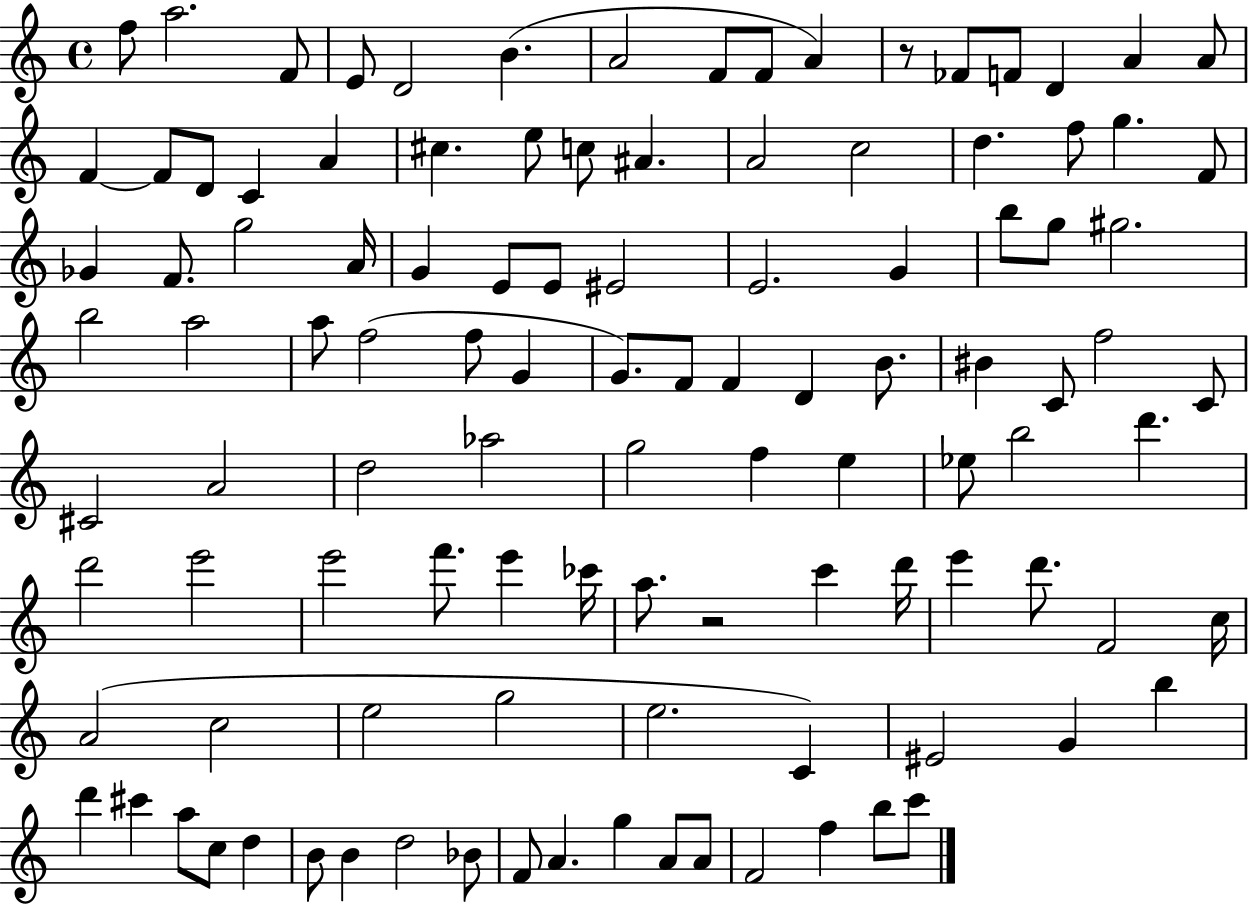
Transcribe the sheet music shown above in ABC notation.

X:1
T:
M:C
L:1/8
K:C
f a6 F | E D4 (B3 | A4 F F A2) | z _F =F D2 A2 A |
F2- F D C2 A2 | ^c3 e =c ^A3 | A4 c4 | d3 f g3 F |
_G2 F3/2 =g4 A/2 | G2 E E ^E4 | E6 G2 | b g ^g6 |
b4 a4 | a (f4 f G2 | G3/2) F F2 D2 B3/2 | ^B2 C f4 C |
^C4 A4 | d4 _a4 | g4 f2 e2 | _e b4 d'3 |
d'4 e'4 | e'4 f'3/2 e'2 _c'/2 | a3/2 z4 c'2 d'/2 | e'2 d'3/2 F4 c/2 |
(A4 c4 | e4 g4 | e6 C2) | ^E4 G2 b2 |
d'2 ^c'2 a =c d2 | B B2 d4 _B | F A3 g2 A A | F4 f2 b c' |]